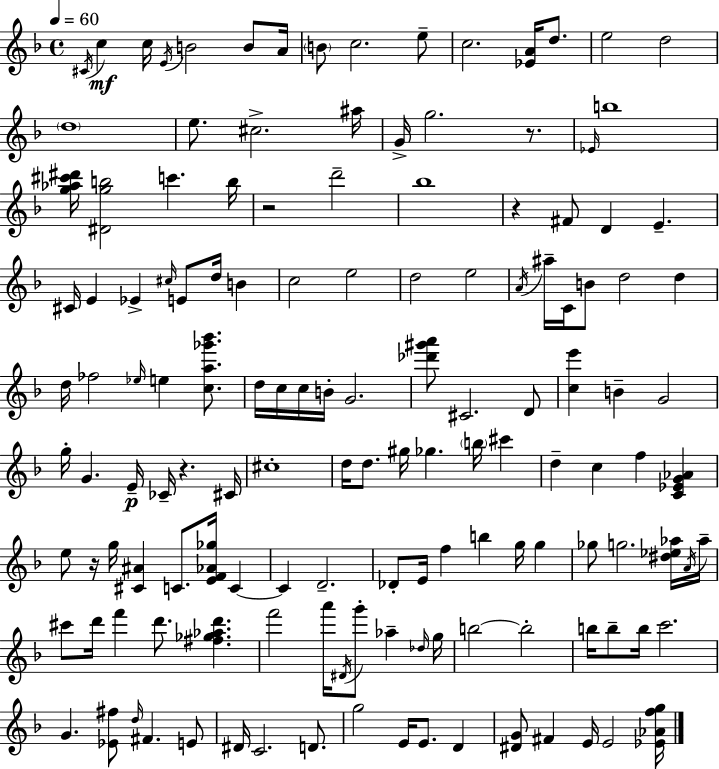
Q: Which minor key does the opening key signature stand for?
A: D minor